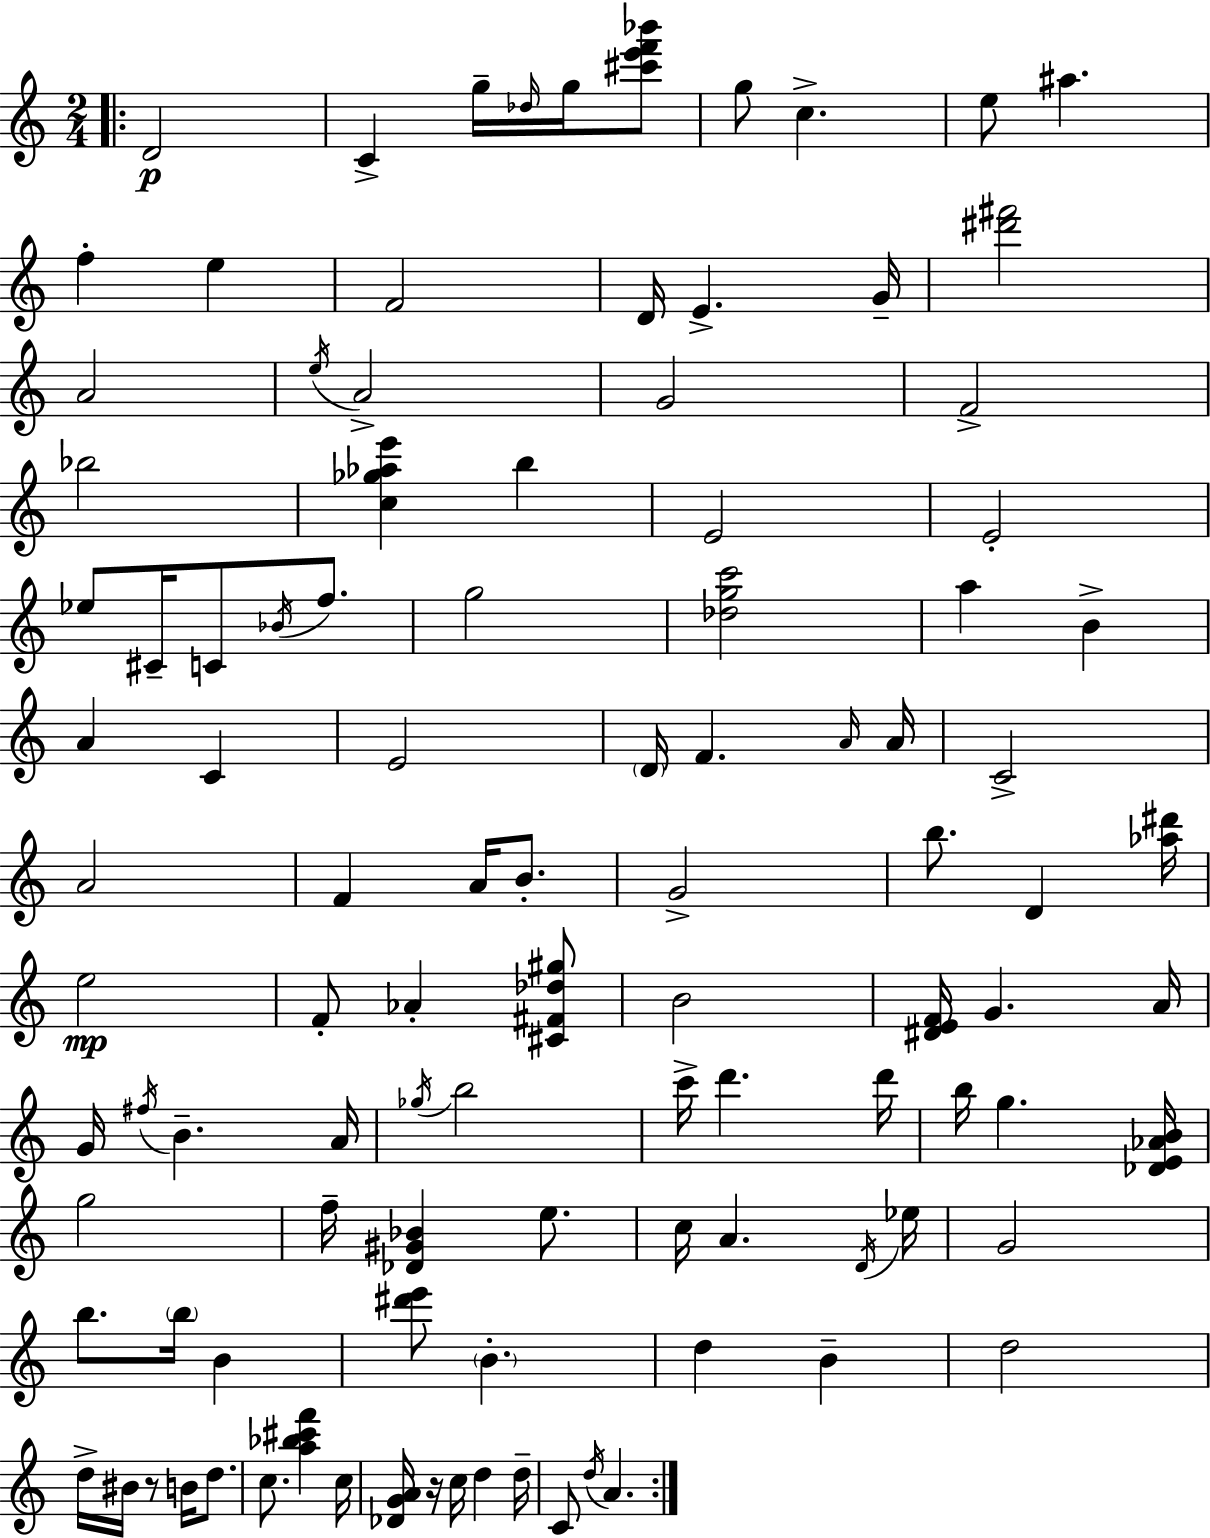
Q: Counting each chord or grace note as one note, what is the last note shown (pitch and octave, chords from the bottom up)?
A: A4